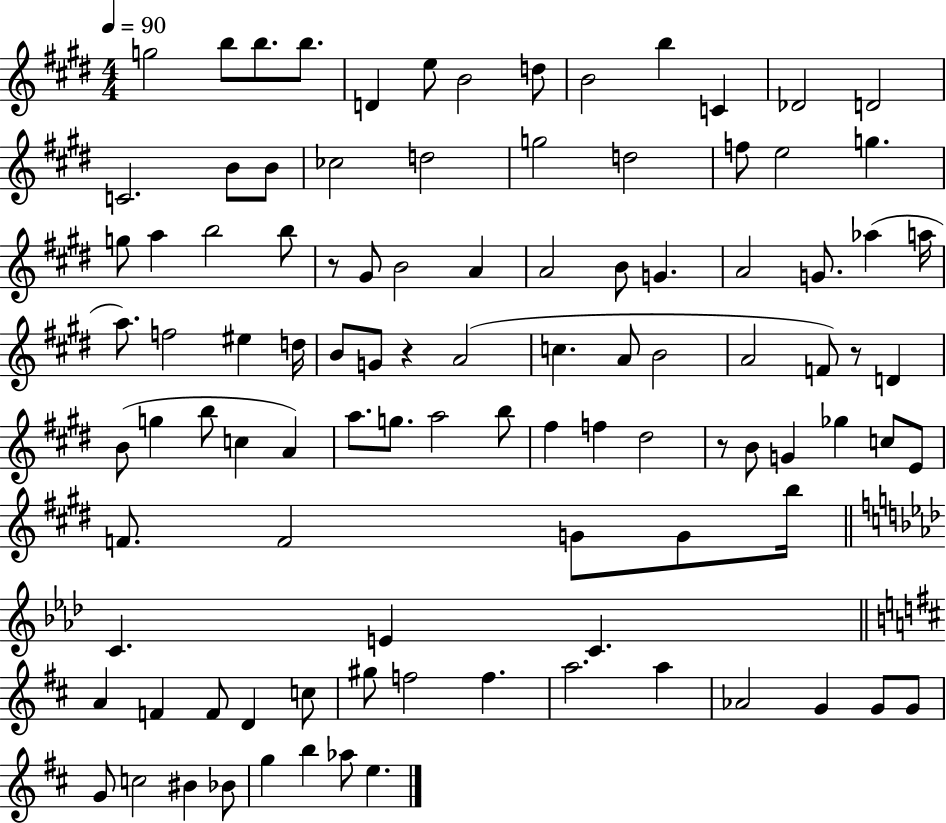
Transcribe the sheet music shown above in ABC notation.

X:1
T:
M:4/4
L:1/8
Q:1/4=90
K:E
=g4 b b3/2 b3/2 | =D2 e B4 =d | B4 b2 =C2 | _D4 =D4 |
=C6 B B | _c4 =d4 | =g4 =d4 | =f e4 =g3 |
=g a2 b4 b | z G B4 A2 | A4 B =G3 | A4 =G3/2 (_a2 =a/2 |
a3/2) =f4 ^e2 =d/2 | B =G z2 (A4 | =c3 A B4 | A4 =F) z =D2 |
(B =g2 b =c2 A2) | a3/2 =g3/2 a4 b | f2 =f2 d4 | z B =G2 _g2 =c E |
=F3/2 =F4 =G =G b/2 ||
K:Ab
C3 =E2 C3 ||
K:Bm
A2 =F2 =F D2 =c | ^g =f4 =f3 | a6 a2 | _A4 G2 G G |
G =c4 ^B2 _B | g2 b2 _a e3 |]